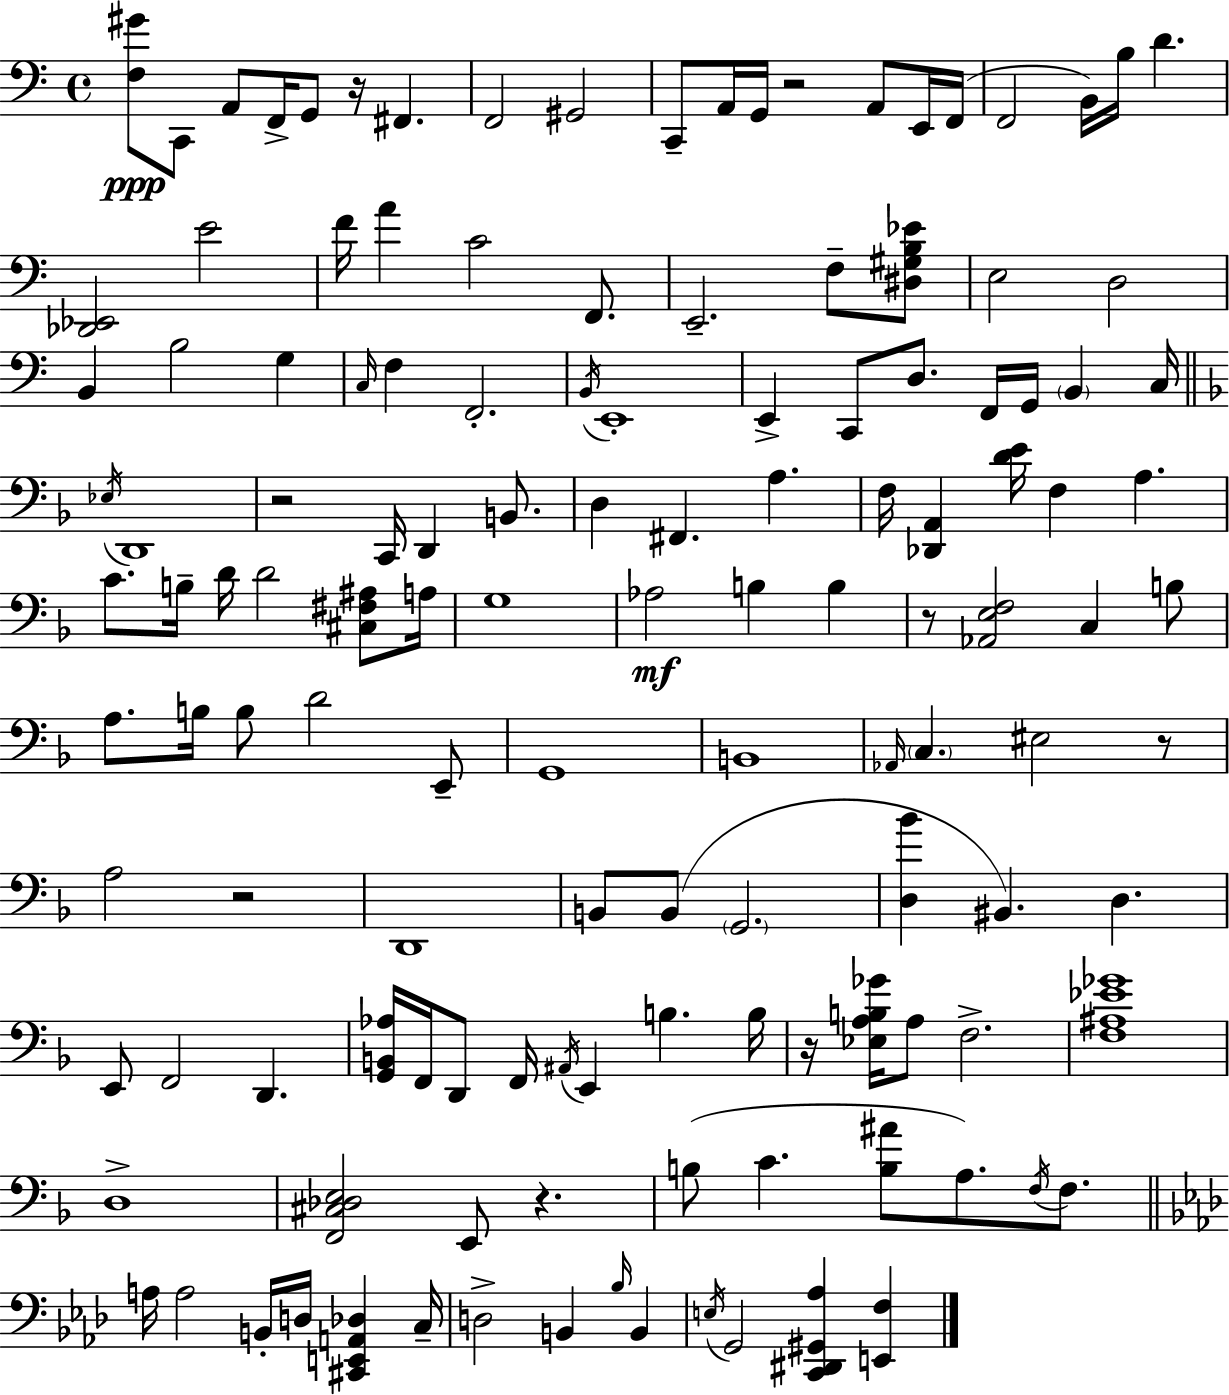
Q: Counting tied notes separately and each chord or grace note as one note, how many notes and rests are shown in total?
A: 134